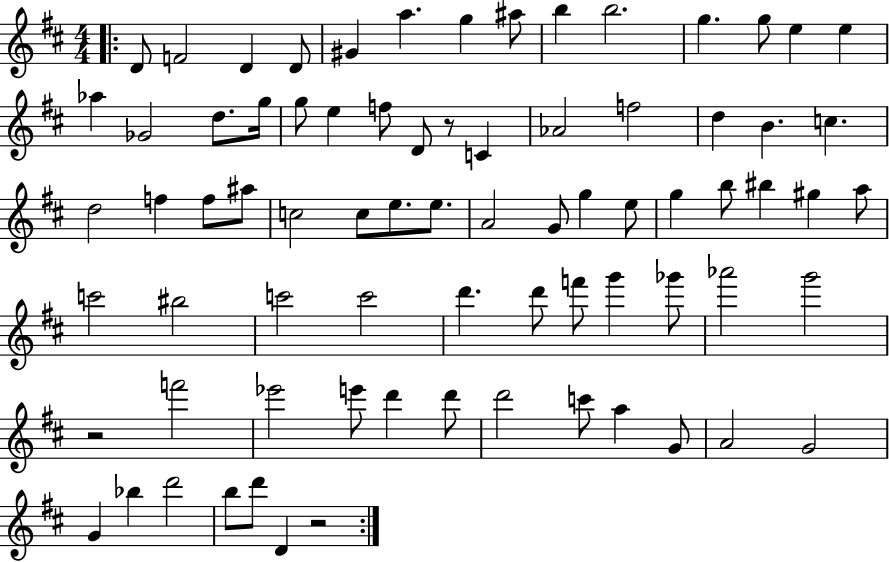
X:1
T:
M:4/4
L:1/8
K:D
|: D =F4 D2 D | ^G2 a3 =g2 ^a | b2 b6 | g3 g e2 e2 |
_a2 _G4 d3/2 =g/2 | g e2 =f D z =C2 | _A4 =f4 | d2 B3 =c3 |
d4 =f2 =f ^a | =c4 =c e3/2 e3/2 | A4 G g2 e | g2 b ^b2 ^g2 a |
=c'4 ^b4 | =c'4 =c'4 | d'3 d' =f' g'2 _g' | _a'4 g'4 |
z4 =f'4 | _e'4 =e' d'2 d' | d'4 =c' a2 G | A4 G4 |
G2 _b2 d'4 | b d' D2 z4 :|